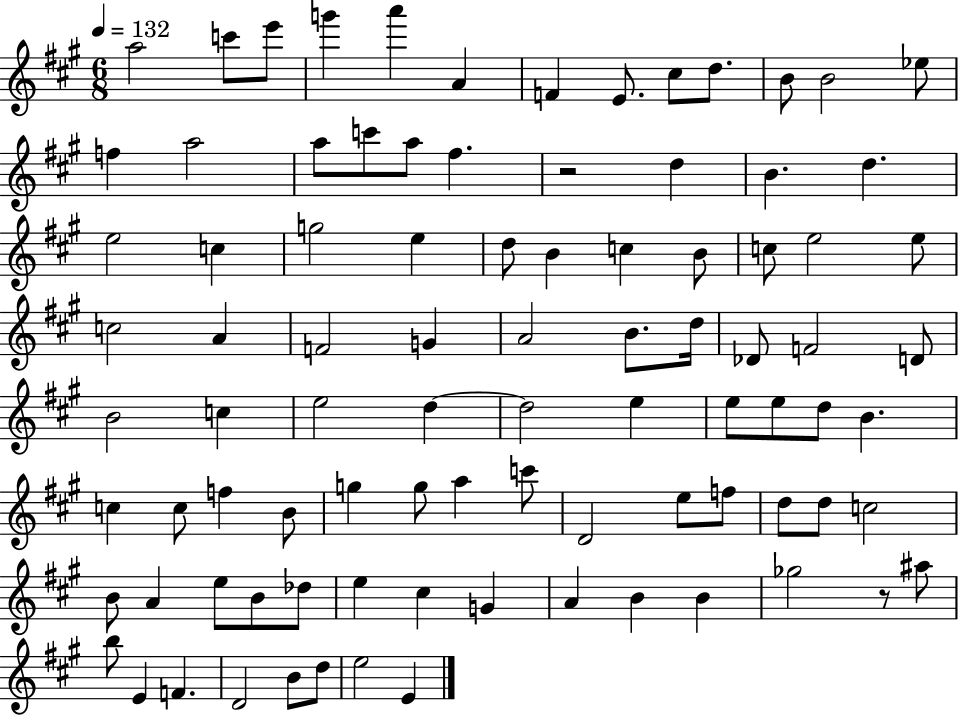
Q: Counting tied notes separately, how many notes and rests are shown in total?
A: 90